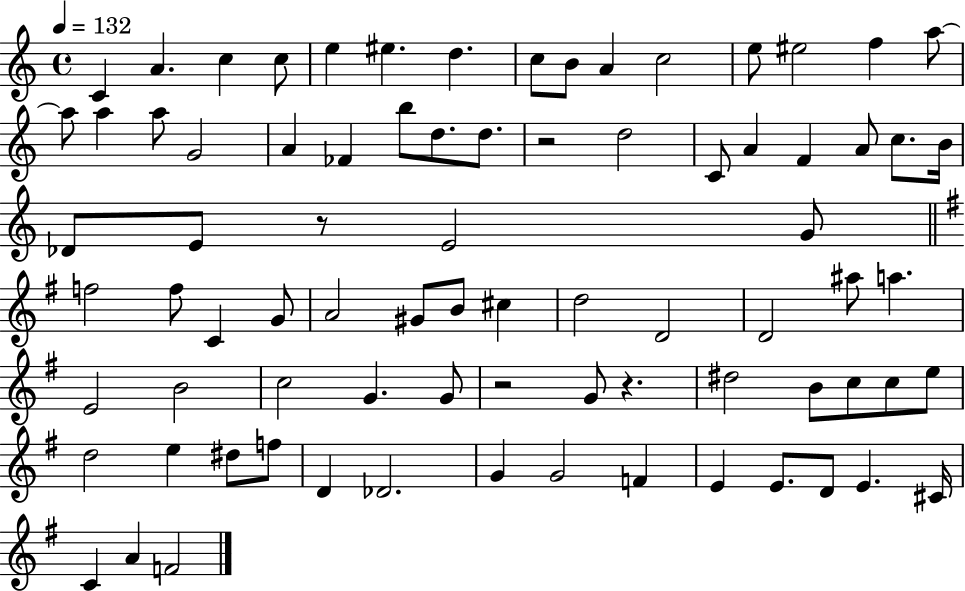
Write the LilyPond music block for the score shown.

{
  \clef treble
  \time 4/4
  \defaultTimeSignature
  \key c \major
  \tempo 4 = 132
  c'4 a'4. c''4 c''8 | e''4 eis''4. d''4. | c''8 b'8 a'4 c''2 | e''8 eis''2 f''4 a''8~ | \break a''8 a''4 a''8 g'2 | a'4 fes'4 b''8 d''8. d''8. | r2 d''2 | c'8 a'4 f'4 a'8 c''8. b'16 | \break des'8 e'8 r8 e'2 g'8 | \bar "||" \break \key g \major f''2 f''8 c'4 g'8 | a'2 gis'8 b'8 cis''4 | d''2 d'2 | d'2 ais''8 a''4. | \break e'2 b'2 | c''2 g'4. g'8 | r2 g'8 r4. | dis''2 b'8 c''8 c''8 e''8 | \break d''2 e''4 dis''8 f''8 | d'4 des'2. | g'4 g'2 f'4 | e'4 e'8. d'8 e'4. cis'16 | \break c'4 a'4 f'2 | \bar "|."
}